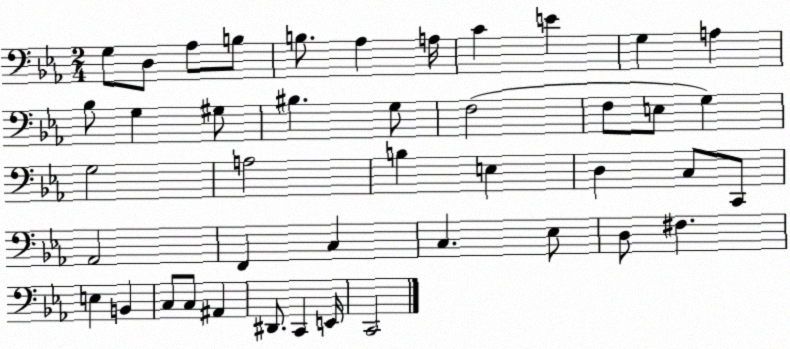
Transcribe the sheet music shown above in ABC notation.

X:1
T:
M:2/4
L:1/8
K:Eb clef=bass
G, D, A, =B, | =B,3/2 A,2 =A,/2 | C2 =E2 | G,2 =A,2 |
B, G,2 ^G, | ^B,3 G, | (F,4 | F, =E, G,2) |
G,4 | =A,4 | =B,2 =E,2 | D,2 C, C,, |
A,,4 | F,,2 C,2 | C,3 E, | D, ^F,3 |
=E,2 =B,,2 | C, C, ^A,,2 | ^D,,3/2 C,,2 =E,,/2 | C,,4 |]